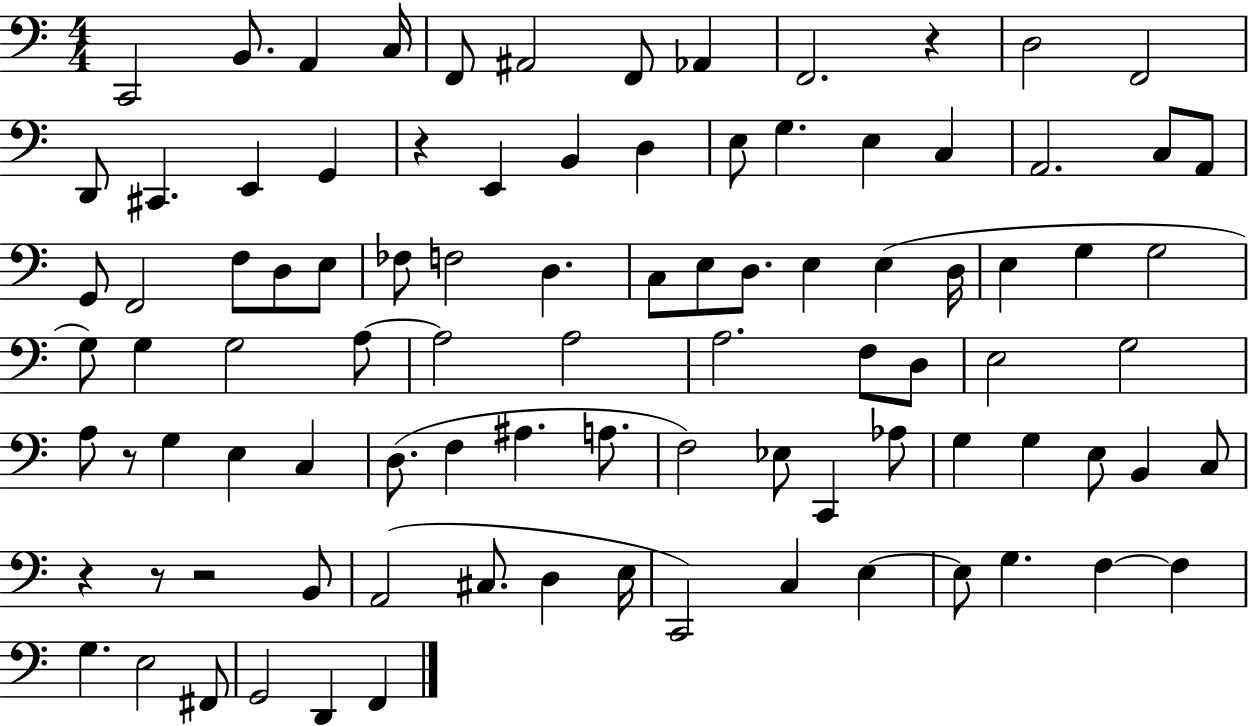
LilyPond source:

{
  \clef bass
  \numericTimeSignature
  \time 4/4
  \key c \major
  c,2 b,8. a,4 c16 | f,8 ais,2 f,8 aes,4 | f,2. r4 | d2 f,2 | \break d,8 cis,4. e,4 g,4 | r4 e,4 b,4 d4 | e8 g4. e4 c4 | a,2. c8 a,8 | \break g,8 f,2 f8 d8 e8 | fes8 f2 d4. | c8 e8 d8. e4 e4( d16 | e4 g4 g2 | \break g8) g4 g2 a8~ | a2 a2 | a2. f8 d8 | e2 g2 | \break a8 r8 g4 e4 c4 | d8.( f4 ais4. a8. | f2) ees8 c,4 aes8 | g4 g4 e8 b,4 c8 | \break r4 r8 r2 b,8 | a,2( cis8. d4 e16 | c,2) c4 e4~ | e8 g4. f4~ f4 | \break g4. e2 fis,8 | g,2 d,4 f,4 | \bar "|."
}